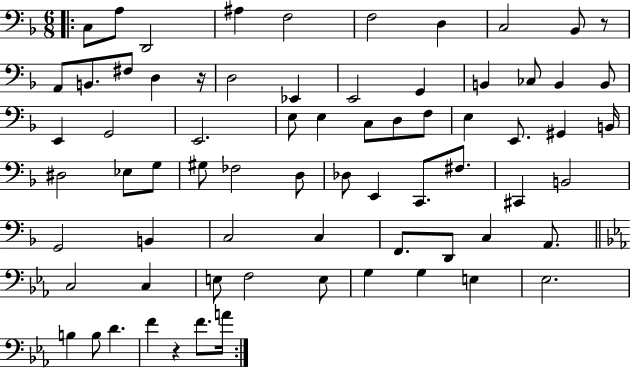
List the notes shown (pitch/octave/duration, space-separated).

C3/e A3/e D2/h A#3/q F3/h F3/h D3/q C3/h Bb2/e R/e A2/e B2/e. F#3/e D3/q R/s D3/h Eb2/q E2/h G2/q B2/q Cb3/e B2/q B2/e E2/q G2/h E2/h. E3/e E3/q C3/e D3/e F3/e E3/q E2/e. G#2/q B2/s D#3/h Eb3/e G3/e G#3/e Fb3/h D3/e Db3/e E2/q C2/e. F#3/e. C#2/q B2/h G2/h B2/q C3/h C3/q F2/e. D2/e C3/q A2/e. C3/h C3/q E3/e F3/h E3/e G3/q G3/q E3/q Eb3/h. B3/q B3/e D4/q. F4/q R/q F4/e. A4/s